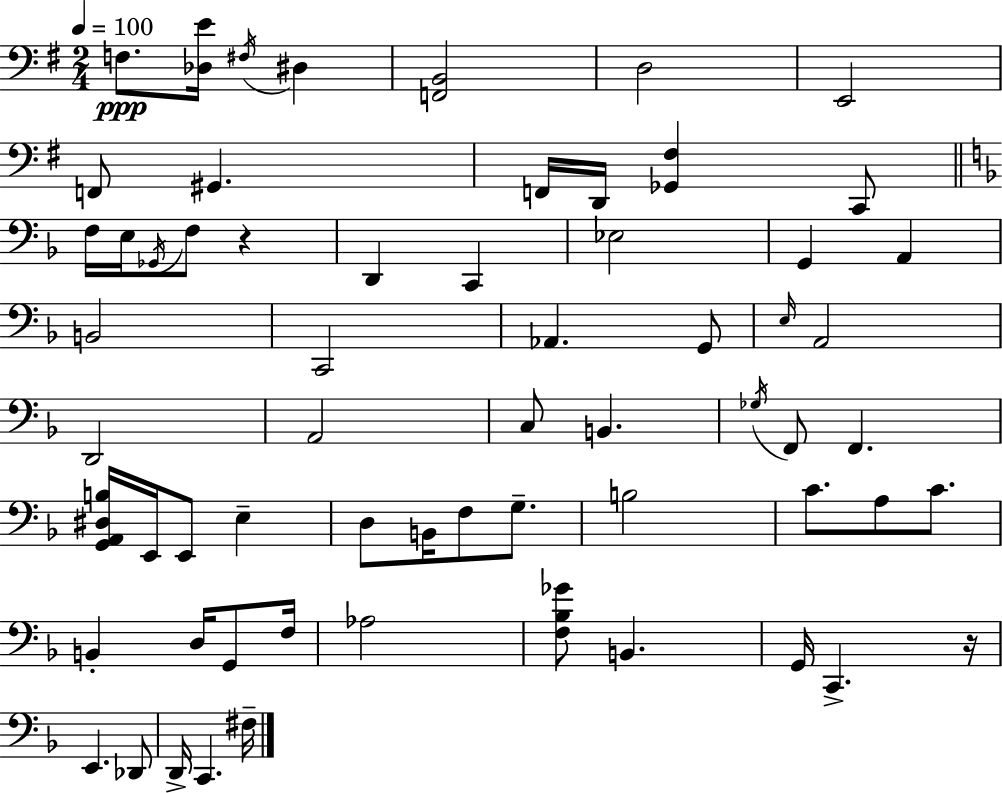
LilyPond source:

{
  \clef bass
  \numericTimeSignature
  \time 2/4
  \key g \major
  \tempo 4 = 100
  f8.\ppp <des e'>16 \acciaccatura { fis16 } dis4 | <f, b,>2 | d2 | e,2 | \break f,8 gis,4. | f,16 d,16 <ges, fis>4 c,8 | \bar "||" \break \key d \minor f16 e16 \acciaccatura { ges,16 } f8 r4 | d,4 c,4 | ees2 | g,4 a,4 | \break b,2 | c,2 | aes,4. g,8 | \grace { e16 } a,2 | \break d,2 | a,2 | c8 b,4. | \acciaccatura { ges16 } f,8 f,4. | \break <g, a, dis b>16 e,16 e,8 e4-- | d8 b,16 f8 g8.-- | b2 | c'8. a8 c'8. | \break b,4-. d16 g,8 f16 | aes2 | <f bes ges'>8 b,4. | g,16 c,4.-> r16 | \break e,4. des,8 | d,16-> c,4. fis16-- | \bar "|."
}